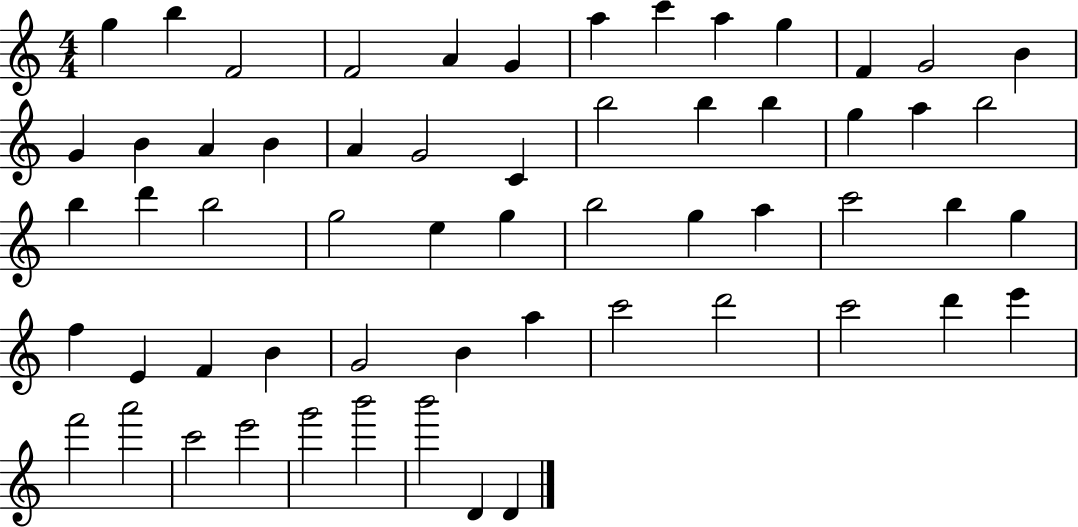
G5/q B5/q F4/h F4/h A4/q G4/q A5/q C6/q A5/q G5/q F4/q G4/h B4/q G4/q B4/q A4/q B4/q A4/q G4/h C4/q B5/h B5/q B5/q G5/q A5/q B5/h B5/q D6/q B5/h G5/h E5/q G5/q B5/h G5/q A5/q C6/h B5/q G5/q F5/q E4/q F4/q B4/q G4/h B4/q A5/q C6/h D6/h C6/h D6/q E6/q F6/h A6/h C6/h E6/h G6/h B6/h B6/h D4/q D4/q